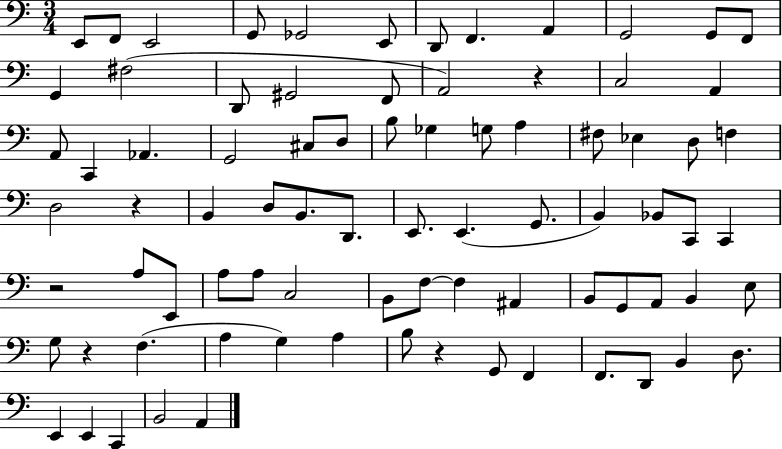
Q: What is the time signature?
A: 3/4